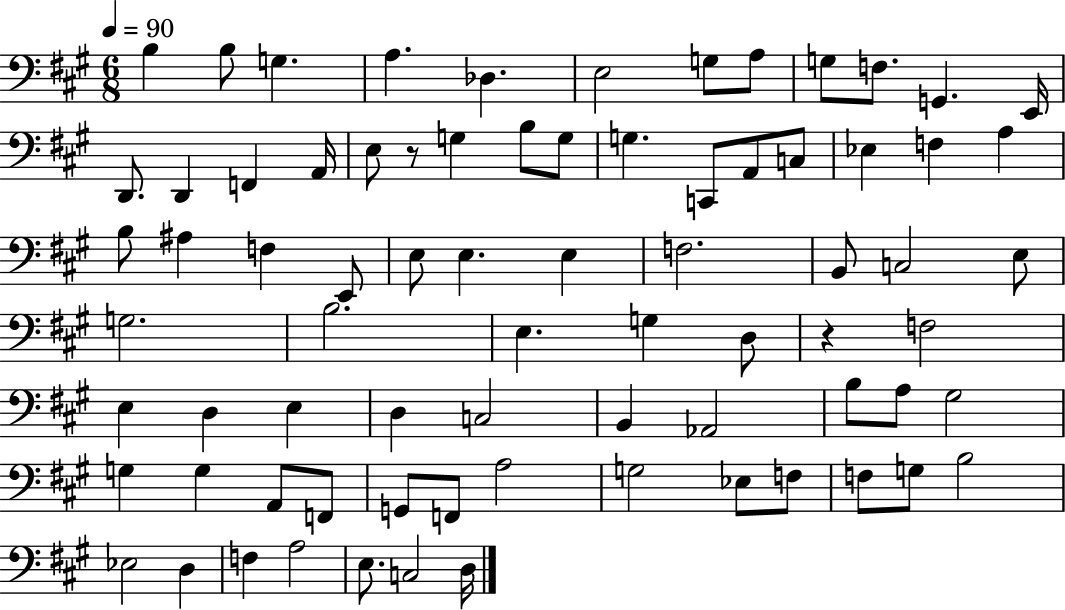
B3/q B3/e G3/q. A3/q. Db3/q. E3/h G3/e A3/e G3/e F3/e. G2/q. E2/s D2/e. D2/q F2/q A2/s E3/e R/e G3/q B3/e G3/e G3/q. C2/e A2/e C3/e Eb3/q F3/q A3/q B3/e A#3/q F3/q E2/e E3/e E3/q. E3/q F3/h. B2/e C3/h E3/e G3/h. B3/h. E3/q. G3/q D3/e R/q F3/h E3/q D3/q E3/q D3/q C3/h B2/q Ab2/h B3/e A3/e G#3/h G3/q G3/q A2/e F2/e G2/e F2/e A3/h G3/h Eb3/e F3/e F3/e G3/e B3/h Eb3/h D3/q F3/q A3/h E3/e. C3/h D3/s